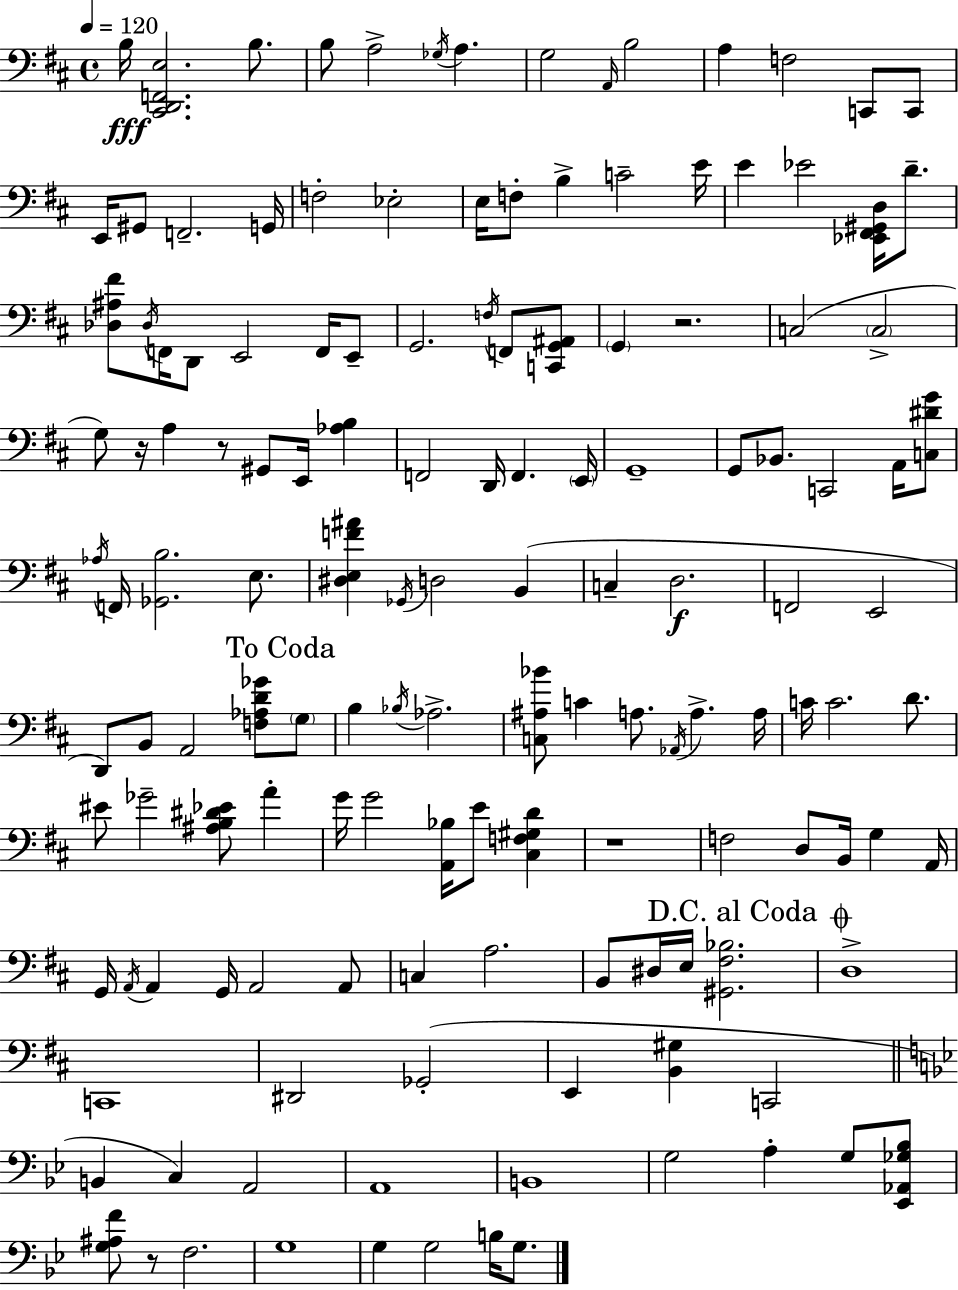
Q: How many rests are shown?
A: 5